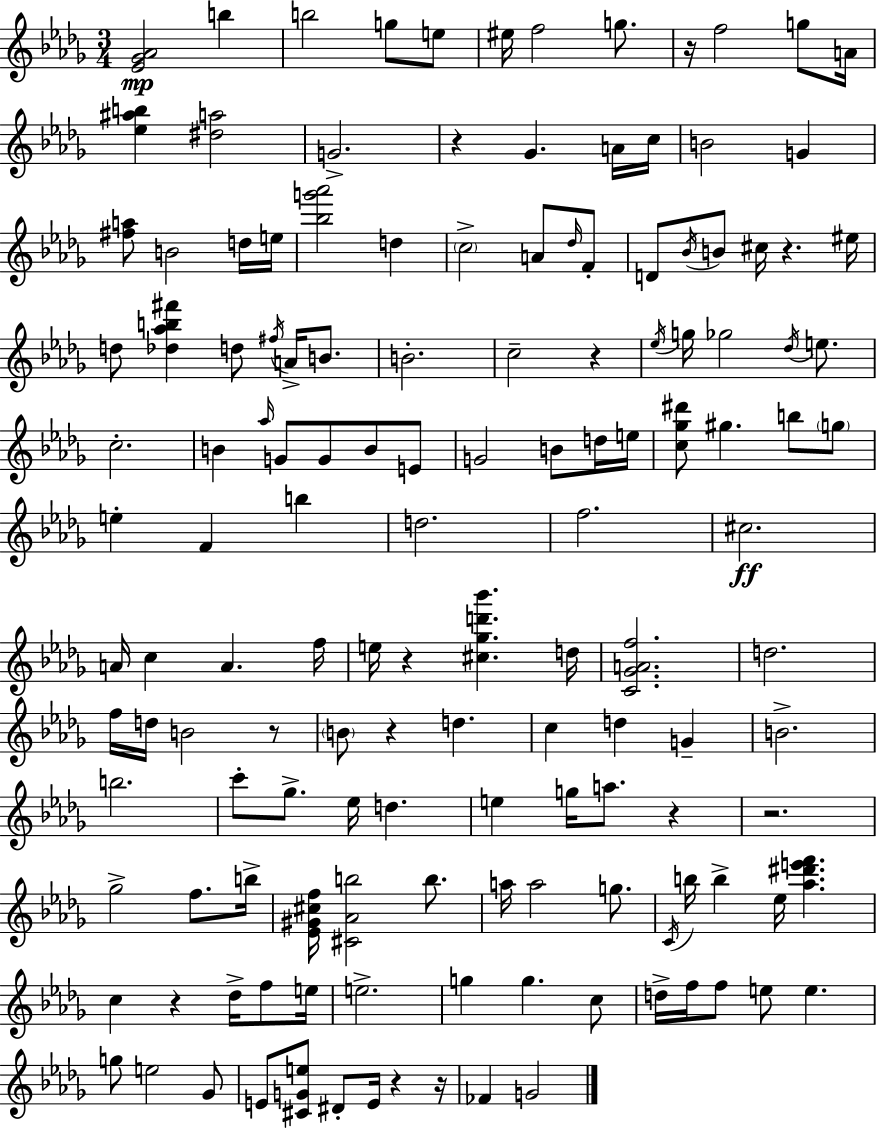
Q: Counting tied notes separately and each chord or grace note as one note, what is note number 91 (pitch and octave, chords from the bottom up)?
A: D5